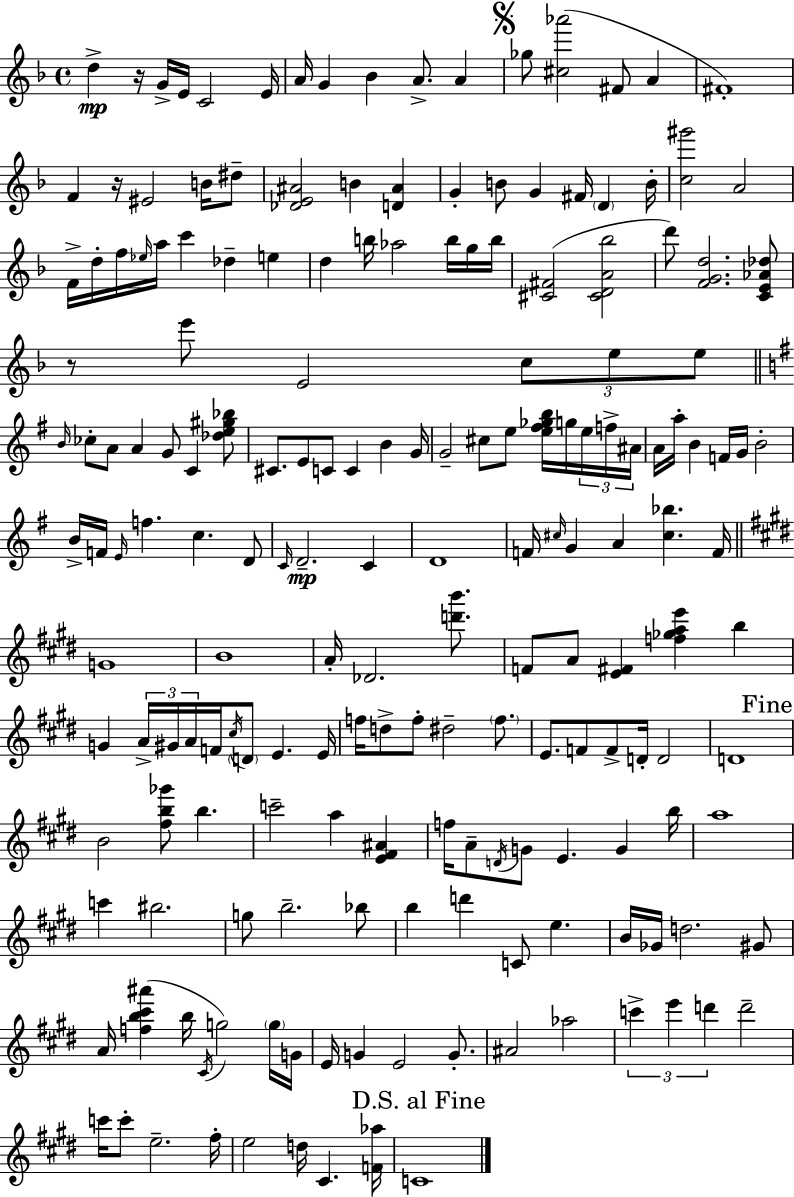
{
  \clef treble
  \time 4/4
  \defaultTimeSignature
  \key f \major
  d''4->\mp r16 g'16-> e'16 c'2 e'16 | a'16 g'4 bes'4 a'8.-> a'4 | \mark \markup { \musicglyph "scripts.segno" } ges''8 <cis'' aes'''>2( fis'8 a'4 | fis'1-.) | \break f'4 r16 eis'2 b'16 dis''8-- | <des' e' ais'>2 b'4 <d' ais'>4 | g'4-. b'8 g'4 fis'16 \parenthesize d'4 b'16-. | <c'' gis'''>2 a'2 | \break f'16-> d''16-. f''16 \grace { ees''16 } a''16 c'''4 des''4-- e''4 | d''4 b''16 aes''2 b''16 g''16 b''16 | <cis' fis'>2( <cis' d' a' bes''>2 | d'''8) <f' g' d''>2. <c' e' aes' des''>8 | \break r8 e'''8 e'2 \tuplet 3/2 { c''8 e''8 e''8 } | \bar "||" \break \key g \major \grace { b'16 } ces''8-. a'8 a'4 g'8 c'4 <des'' e'' gis'' bes''>8 | cis'8. e'8 c'8 c'4 b'4 g'16 | g'2-- cis''8 e''8 <e'' fis'' ges'' b''>16 g''16 \tuplet 3/2 { e''16 f''16-> ais'16 } | a'16 a''16-. b'4 f'16 g'16 b'2-. | \break b'16-> f'16 \grace { e'16 } f''4. c''4. d'8 | \grace { c'16 } d'2.--\mp c'4 | d'1 | f'16 \grace { cis''16 } g'4 a'4 <cis'' bes''>4. f'16 | \break \bar "||" \break \key e \major g'1 | b'1 | a'16-. des'2. <d''' b'''>8. | f'8 a'8 <e' fis'>4 <f'' ges'' a'' e'''>4 b''4 | \break g'4 \tuplet 3/2 { a'16-> gis'16 a'16 } f'16 \acciaccatura { cis''16 } \parenthesize d'8 e'4. e'16 | f''16 d''8-> f''8-. dis''2-- \parenthesize f''8. | e'8. f'8 f'8-> d'16-. d'2 | d'1 | \break \once \override Score.RehearsalMark.break-visibility = #begin-of-line-invisible \once \override Score.RehearsalMark.self-alignment-X = #RIGHT \mark "Fine" b'2 <fis'' b'' ges'''>8 b''4. | c'''2-- a''4 <e' fis' ais'>4 | f''16 a'8-- \acciaccatura { d'16 } g'8 e'4. g'4 b''16 | a''1 | \break c'''4 bis''2. | g''8 b''2.-- bes''8 | b''4 d'''4 c'8 e''4. | b'16 ges'16 d''2. gis'8 | \break a'16 <f'' b'' cis''' ais'''>4( b''16 \acciaccatura { cis'16 } g''2) \parenthesize g''16 g'16 | e'16 g'4 e'2 g'8.-. | ais'2 aes''2 | \tuplet 3/2 { c'''4-> e'''4 d'''4 } d'''2-- | \break c'''16 c'''8-. e''2.-- fis''16-. | e''2 d''16 cis'4. <f' aes''>16 | c'1 | \once \override Score.RehearsalMark.break-visibility = #begin-of-line-invisible \once \override Score.RehearsalMark.self-alignment-X = #RIGHT \mark "D.S. al Fine" \bar "|."
}